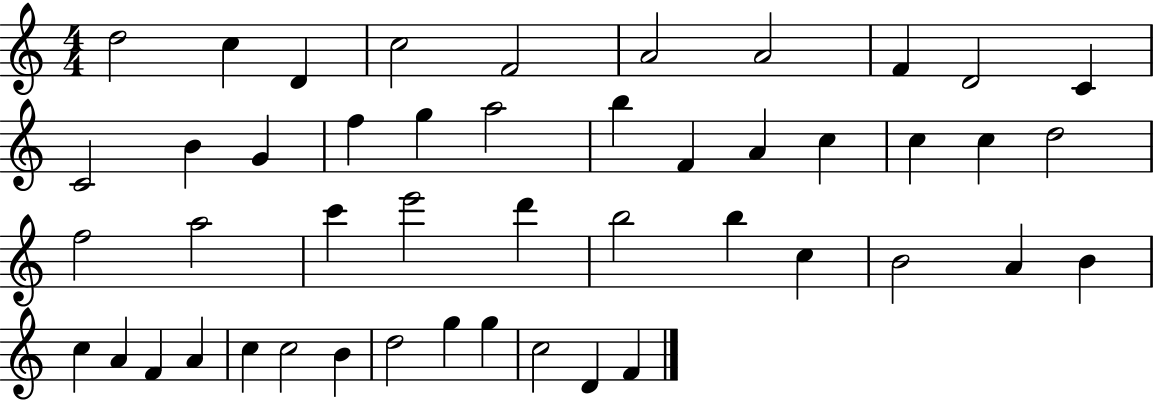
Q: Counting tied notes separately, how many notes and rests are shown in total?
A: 47